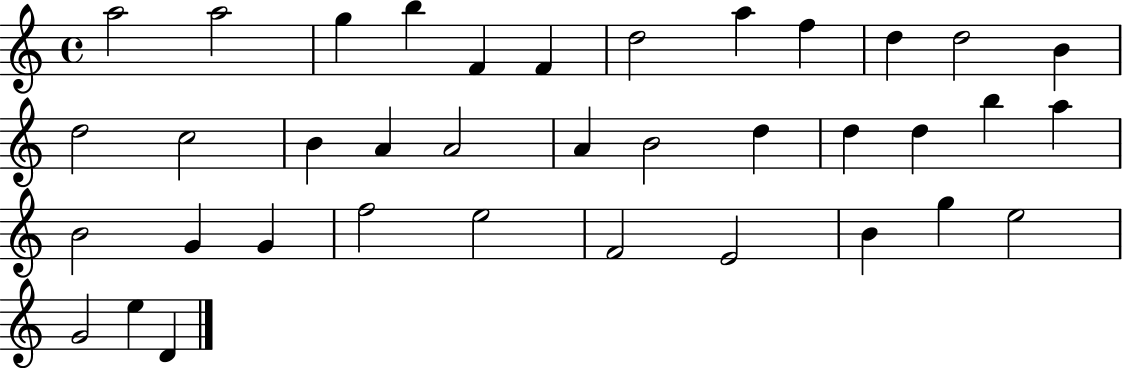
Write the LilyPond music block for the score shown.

{
  \clef treble
  \time 4/4
  \defaultTimeSignature
  \key c \major
  a''2 a''2 | g''4 b''4 f'4 f'4 | d''2 a''4 f''4 | d''4 d''2 b'4 | \break d''2 c''2 | b'4 a'4 a'2 | a'4 b'2 d''4 | d''4 d''4 b''4 a''4 | \break b'2 g'4 g'4 | f''2 e''2 | f'2 e'2 | b'4 g''4 e''2 | \break g'2 e''4 d'4 | \bar "|."
}